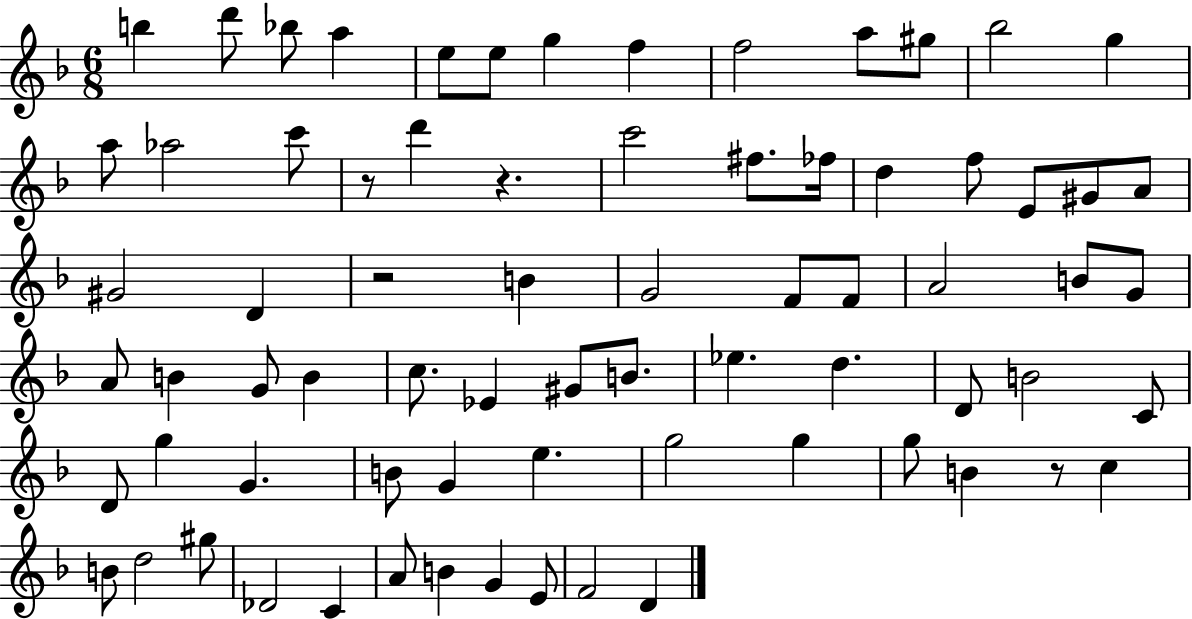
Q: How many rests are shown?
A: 4